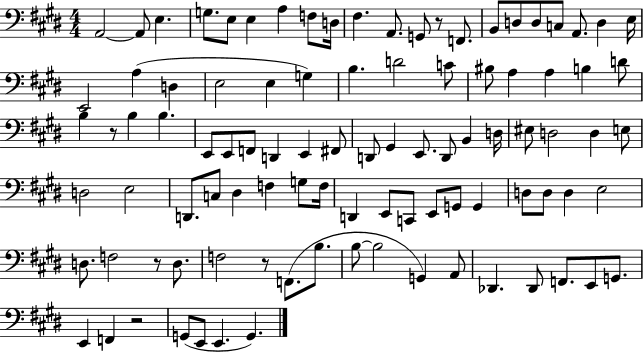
A2/h A2/e E3/q. G3/e. E3/e E3/q A3/q F3/e D3/s F#3/q. A2/e. G2/e R/e F2/e. B2/e D3/e D3/e C3/e A2/e. D3/q E3/s E2/h A3/q D3/q E3/h E3/q G3/q B3/q. D4/h C4/e B#3/e A3/q A3/q B3/q D4/e B3/q R/e B3/q B3/q. E2/e E2/e F2/e D2/q E2/q F#2/e D2/e G#2/q E2/e. D2/e B2/q D3/s E#3/e D3/h D3/q E3/e D3/h E3/h D2/e. C3/e D#3/q F3/q G3/e F3/s D2/q E2/e C2/e E2/e G2/e G2/q D3/e D3/e D3/q E3/h D3/e. F3/h R/e D3/e. F3/h R/e F2/e. B3/e. B3/e B3/h G2/q A2/e Db2/q. Db2/e F2/e. E2/e G2/e. E2/q F2/q R/h G2/e E2/e E2/q. G2/q.